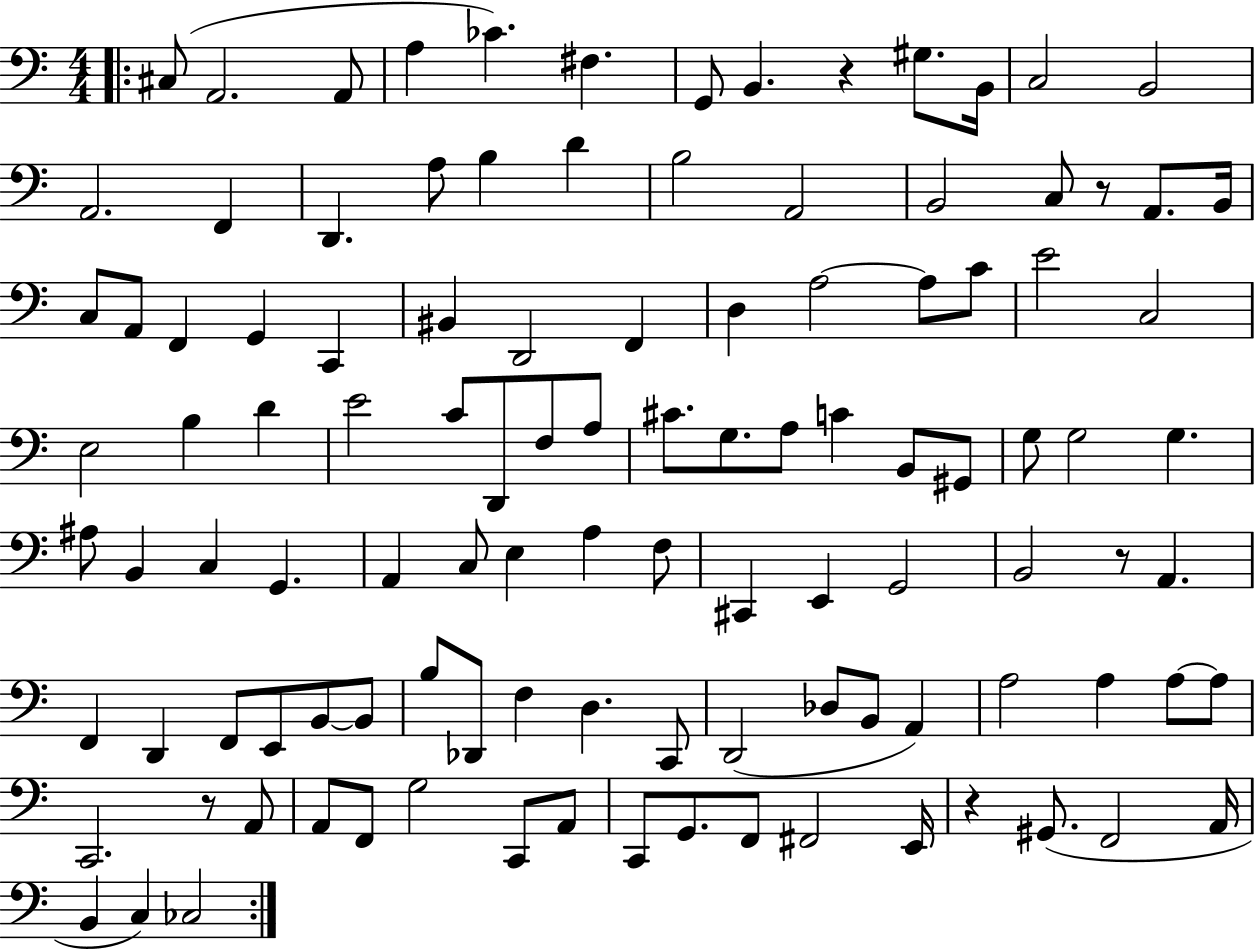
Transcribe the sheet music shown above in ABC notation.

X:1
T:
M:4/4
L:1/8
K:C clef=bass
|: (^C, A,,6 A,, | A,2 _C3) ^F,3 | G,, B,,3 z2 ^G,3/2 B,,/2 | C,4 B,,4 |
A,,6 F,,2 | D,,3 A, B,2 D2 | B,4 A,,4 | B,,4 C, z A,,3/2 B,,/2 |
C, A,, F,,2 G,,2 C,,2 | ^B,,2 D,,4 F,,2 | D,2 A,4- A, C | E4 C,4 |
E,4 B,2 D2 | E4 C D,, F, A, | ^C3/2 G,3/2 A, =C2 B,, ^G,, | G, G,4 G,3 |
^A, B,,2 C,2 G,,3 | A,,2 C, E,2 A,2 F, | ^C,,2 E,,2 G,,4 | B,,4 z A,,3 |
F,,2 D,,2 F,, E,, B,,- B,, | B, _D,, F,2 =D,3 C,, | (D,,4 _D, B,, A,,2) | A,4 A,2 A,- A, |
C,,6 z A,, | A,, F,, G,4 C,, A,, | C,, G,,3/2 F,, ^F,,4 E,,/2 | z2 (^G,,3/2 F,,4 A,,/2 |
B,,2 C,2) _C,4 :|